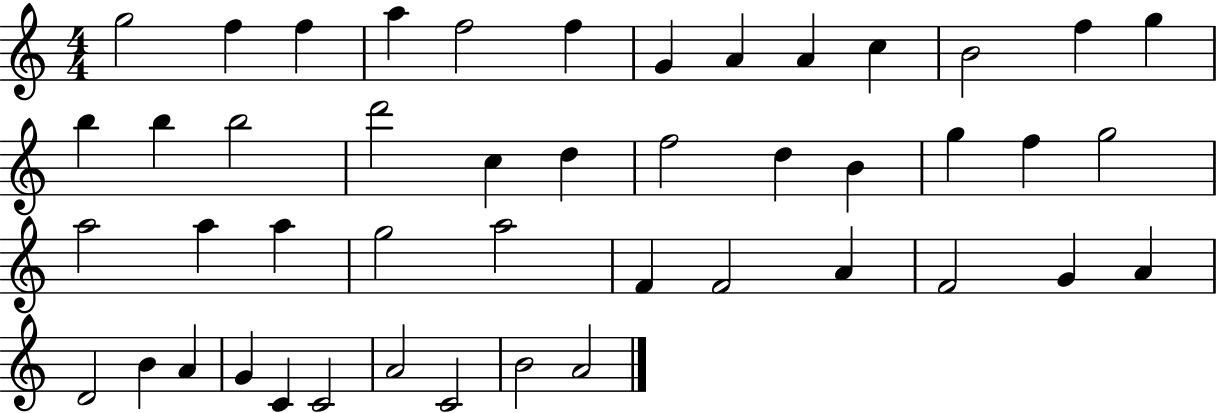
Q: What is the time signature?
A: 4/4